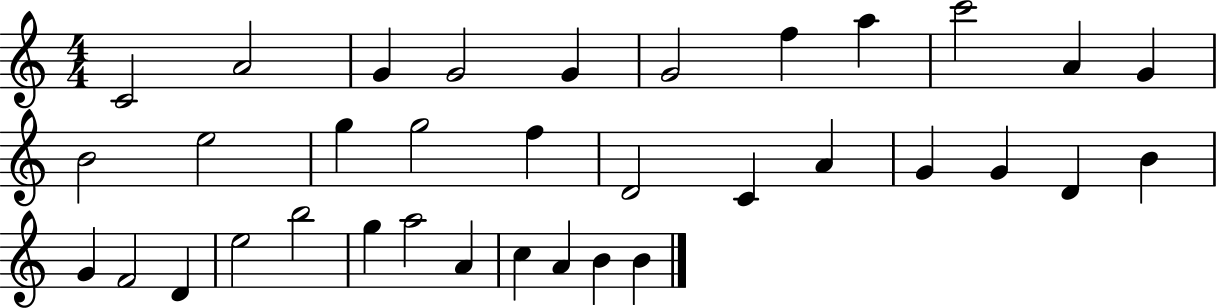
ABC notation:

X:1
T:
M:4/4
L:1/8
K:C
C4 A4 | G2 G4 G2 | G4 f2 a2 | c'4 A2 G2 |
B4 e4 | g2 g4 f2 | D4 C2 A2 | G2 G2 D2 B2 |
G2 F4 D2 | e4 b4 | g2 a4 A2 | c2 A2 B2 B2 |]